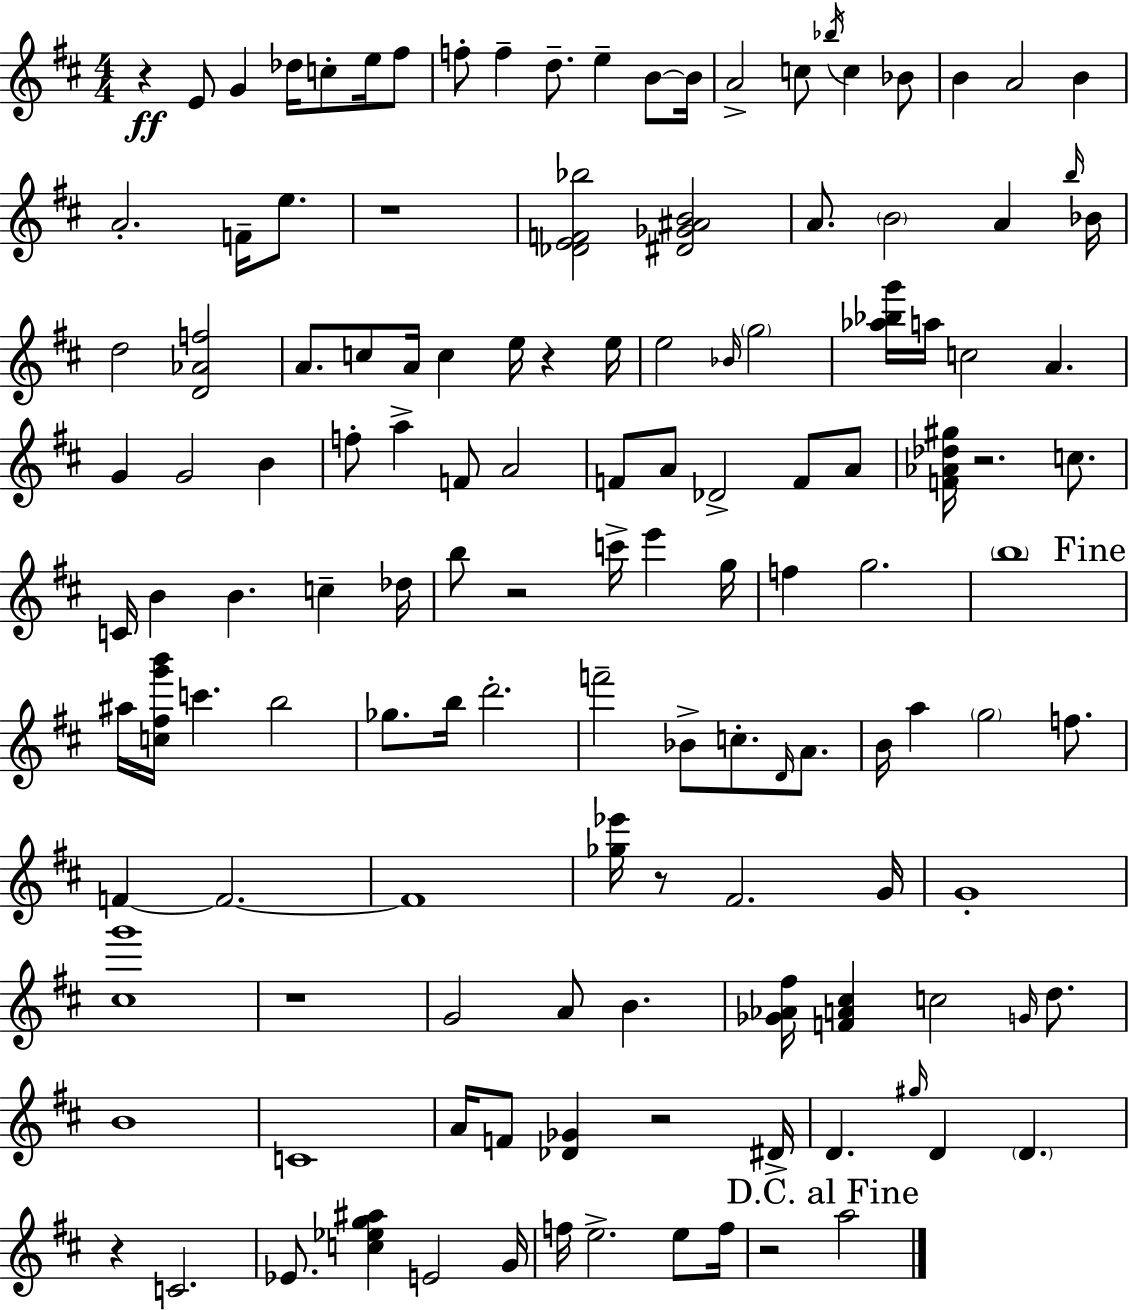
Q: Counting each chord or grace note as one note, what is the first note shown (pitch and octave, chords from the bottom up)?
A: E4